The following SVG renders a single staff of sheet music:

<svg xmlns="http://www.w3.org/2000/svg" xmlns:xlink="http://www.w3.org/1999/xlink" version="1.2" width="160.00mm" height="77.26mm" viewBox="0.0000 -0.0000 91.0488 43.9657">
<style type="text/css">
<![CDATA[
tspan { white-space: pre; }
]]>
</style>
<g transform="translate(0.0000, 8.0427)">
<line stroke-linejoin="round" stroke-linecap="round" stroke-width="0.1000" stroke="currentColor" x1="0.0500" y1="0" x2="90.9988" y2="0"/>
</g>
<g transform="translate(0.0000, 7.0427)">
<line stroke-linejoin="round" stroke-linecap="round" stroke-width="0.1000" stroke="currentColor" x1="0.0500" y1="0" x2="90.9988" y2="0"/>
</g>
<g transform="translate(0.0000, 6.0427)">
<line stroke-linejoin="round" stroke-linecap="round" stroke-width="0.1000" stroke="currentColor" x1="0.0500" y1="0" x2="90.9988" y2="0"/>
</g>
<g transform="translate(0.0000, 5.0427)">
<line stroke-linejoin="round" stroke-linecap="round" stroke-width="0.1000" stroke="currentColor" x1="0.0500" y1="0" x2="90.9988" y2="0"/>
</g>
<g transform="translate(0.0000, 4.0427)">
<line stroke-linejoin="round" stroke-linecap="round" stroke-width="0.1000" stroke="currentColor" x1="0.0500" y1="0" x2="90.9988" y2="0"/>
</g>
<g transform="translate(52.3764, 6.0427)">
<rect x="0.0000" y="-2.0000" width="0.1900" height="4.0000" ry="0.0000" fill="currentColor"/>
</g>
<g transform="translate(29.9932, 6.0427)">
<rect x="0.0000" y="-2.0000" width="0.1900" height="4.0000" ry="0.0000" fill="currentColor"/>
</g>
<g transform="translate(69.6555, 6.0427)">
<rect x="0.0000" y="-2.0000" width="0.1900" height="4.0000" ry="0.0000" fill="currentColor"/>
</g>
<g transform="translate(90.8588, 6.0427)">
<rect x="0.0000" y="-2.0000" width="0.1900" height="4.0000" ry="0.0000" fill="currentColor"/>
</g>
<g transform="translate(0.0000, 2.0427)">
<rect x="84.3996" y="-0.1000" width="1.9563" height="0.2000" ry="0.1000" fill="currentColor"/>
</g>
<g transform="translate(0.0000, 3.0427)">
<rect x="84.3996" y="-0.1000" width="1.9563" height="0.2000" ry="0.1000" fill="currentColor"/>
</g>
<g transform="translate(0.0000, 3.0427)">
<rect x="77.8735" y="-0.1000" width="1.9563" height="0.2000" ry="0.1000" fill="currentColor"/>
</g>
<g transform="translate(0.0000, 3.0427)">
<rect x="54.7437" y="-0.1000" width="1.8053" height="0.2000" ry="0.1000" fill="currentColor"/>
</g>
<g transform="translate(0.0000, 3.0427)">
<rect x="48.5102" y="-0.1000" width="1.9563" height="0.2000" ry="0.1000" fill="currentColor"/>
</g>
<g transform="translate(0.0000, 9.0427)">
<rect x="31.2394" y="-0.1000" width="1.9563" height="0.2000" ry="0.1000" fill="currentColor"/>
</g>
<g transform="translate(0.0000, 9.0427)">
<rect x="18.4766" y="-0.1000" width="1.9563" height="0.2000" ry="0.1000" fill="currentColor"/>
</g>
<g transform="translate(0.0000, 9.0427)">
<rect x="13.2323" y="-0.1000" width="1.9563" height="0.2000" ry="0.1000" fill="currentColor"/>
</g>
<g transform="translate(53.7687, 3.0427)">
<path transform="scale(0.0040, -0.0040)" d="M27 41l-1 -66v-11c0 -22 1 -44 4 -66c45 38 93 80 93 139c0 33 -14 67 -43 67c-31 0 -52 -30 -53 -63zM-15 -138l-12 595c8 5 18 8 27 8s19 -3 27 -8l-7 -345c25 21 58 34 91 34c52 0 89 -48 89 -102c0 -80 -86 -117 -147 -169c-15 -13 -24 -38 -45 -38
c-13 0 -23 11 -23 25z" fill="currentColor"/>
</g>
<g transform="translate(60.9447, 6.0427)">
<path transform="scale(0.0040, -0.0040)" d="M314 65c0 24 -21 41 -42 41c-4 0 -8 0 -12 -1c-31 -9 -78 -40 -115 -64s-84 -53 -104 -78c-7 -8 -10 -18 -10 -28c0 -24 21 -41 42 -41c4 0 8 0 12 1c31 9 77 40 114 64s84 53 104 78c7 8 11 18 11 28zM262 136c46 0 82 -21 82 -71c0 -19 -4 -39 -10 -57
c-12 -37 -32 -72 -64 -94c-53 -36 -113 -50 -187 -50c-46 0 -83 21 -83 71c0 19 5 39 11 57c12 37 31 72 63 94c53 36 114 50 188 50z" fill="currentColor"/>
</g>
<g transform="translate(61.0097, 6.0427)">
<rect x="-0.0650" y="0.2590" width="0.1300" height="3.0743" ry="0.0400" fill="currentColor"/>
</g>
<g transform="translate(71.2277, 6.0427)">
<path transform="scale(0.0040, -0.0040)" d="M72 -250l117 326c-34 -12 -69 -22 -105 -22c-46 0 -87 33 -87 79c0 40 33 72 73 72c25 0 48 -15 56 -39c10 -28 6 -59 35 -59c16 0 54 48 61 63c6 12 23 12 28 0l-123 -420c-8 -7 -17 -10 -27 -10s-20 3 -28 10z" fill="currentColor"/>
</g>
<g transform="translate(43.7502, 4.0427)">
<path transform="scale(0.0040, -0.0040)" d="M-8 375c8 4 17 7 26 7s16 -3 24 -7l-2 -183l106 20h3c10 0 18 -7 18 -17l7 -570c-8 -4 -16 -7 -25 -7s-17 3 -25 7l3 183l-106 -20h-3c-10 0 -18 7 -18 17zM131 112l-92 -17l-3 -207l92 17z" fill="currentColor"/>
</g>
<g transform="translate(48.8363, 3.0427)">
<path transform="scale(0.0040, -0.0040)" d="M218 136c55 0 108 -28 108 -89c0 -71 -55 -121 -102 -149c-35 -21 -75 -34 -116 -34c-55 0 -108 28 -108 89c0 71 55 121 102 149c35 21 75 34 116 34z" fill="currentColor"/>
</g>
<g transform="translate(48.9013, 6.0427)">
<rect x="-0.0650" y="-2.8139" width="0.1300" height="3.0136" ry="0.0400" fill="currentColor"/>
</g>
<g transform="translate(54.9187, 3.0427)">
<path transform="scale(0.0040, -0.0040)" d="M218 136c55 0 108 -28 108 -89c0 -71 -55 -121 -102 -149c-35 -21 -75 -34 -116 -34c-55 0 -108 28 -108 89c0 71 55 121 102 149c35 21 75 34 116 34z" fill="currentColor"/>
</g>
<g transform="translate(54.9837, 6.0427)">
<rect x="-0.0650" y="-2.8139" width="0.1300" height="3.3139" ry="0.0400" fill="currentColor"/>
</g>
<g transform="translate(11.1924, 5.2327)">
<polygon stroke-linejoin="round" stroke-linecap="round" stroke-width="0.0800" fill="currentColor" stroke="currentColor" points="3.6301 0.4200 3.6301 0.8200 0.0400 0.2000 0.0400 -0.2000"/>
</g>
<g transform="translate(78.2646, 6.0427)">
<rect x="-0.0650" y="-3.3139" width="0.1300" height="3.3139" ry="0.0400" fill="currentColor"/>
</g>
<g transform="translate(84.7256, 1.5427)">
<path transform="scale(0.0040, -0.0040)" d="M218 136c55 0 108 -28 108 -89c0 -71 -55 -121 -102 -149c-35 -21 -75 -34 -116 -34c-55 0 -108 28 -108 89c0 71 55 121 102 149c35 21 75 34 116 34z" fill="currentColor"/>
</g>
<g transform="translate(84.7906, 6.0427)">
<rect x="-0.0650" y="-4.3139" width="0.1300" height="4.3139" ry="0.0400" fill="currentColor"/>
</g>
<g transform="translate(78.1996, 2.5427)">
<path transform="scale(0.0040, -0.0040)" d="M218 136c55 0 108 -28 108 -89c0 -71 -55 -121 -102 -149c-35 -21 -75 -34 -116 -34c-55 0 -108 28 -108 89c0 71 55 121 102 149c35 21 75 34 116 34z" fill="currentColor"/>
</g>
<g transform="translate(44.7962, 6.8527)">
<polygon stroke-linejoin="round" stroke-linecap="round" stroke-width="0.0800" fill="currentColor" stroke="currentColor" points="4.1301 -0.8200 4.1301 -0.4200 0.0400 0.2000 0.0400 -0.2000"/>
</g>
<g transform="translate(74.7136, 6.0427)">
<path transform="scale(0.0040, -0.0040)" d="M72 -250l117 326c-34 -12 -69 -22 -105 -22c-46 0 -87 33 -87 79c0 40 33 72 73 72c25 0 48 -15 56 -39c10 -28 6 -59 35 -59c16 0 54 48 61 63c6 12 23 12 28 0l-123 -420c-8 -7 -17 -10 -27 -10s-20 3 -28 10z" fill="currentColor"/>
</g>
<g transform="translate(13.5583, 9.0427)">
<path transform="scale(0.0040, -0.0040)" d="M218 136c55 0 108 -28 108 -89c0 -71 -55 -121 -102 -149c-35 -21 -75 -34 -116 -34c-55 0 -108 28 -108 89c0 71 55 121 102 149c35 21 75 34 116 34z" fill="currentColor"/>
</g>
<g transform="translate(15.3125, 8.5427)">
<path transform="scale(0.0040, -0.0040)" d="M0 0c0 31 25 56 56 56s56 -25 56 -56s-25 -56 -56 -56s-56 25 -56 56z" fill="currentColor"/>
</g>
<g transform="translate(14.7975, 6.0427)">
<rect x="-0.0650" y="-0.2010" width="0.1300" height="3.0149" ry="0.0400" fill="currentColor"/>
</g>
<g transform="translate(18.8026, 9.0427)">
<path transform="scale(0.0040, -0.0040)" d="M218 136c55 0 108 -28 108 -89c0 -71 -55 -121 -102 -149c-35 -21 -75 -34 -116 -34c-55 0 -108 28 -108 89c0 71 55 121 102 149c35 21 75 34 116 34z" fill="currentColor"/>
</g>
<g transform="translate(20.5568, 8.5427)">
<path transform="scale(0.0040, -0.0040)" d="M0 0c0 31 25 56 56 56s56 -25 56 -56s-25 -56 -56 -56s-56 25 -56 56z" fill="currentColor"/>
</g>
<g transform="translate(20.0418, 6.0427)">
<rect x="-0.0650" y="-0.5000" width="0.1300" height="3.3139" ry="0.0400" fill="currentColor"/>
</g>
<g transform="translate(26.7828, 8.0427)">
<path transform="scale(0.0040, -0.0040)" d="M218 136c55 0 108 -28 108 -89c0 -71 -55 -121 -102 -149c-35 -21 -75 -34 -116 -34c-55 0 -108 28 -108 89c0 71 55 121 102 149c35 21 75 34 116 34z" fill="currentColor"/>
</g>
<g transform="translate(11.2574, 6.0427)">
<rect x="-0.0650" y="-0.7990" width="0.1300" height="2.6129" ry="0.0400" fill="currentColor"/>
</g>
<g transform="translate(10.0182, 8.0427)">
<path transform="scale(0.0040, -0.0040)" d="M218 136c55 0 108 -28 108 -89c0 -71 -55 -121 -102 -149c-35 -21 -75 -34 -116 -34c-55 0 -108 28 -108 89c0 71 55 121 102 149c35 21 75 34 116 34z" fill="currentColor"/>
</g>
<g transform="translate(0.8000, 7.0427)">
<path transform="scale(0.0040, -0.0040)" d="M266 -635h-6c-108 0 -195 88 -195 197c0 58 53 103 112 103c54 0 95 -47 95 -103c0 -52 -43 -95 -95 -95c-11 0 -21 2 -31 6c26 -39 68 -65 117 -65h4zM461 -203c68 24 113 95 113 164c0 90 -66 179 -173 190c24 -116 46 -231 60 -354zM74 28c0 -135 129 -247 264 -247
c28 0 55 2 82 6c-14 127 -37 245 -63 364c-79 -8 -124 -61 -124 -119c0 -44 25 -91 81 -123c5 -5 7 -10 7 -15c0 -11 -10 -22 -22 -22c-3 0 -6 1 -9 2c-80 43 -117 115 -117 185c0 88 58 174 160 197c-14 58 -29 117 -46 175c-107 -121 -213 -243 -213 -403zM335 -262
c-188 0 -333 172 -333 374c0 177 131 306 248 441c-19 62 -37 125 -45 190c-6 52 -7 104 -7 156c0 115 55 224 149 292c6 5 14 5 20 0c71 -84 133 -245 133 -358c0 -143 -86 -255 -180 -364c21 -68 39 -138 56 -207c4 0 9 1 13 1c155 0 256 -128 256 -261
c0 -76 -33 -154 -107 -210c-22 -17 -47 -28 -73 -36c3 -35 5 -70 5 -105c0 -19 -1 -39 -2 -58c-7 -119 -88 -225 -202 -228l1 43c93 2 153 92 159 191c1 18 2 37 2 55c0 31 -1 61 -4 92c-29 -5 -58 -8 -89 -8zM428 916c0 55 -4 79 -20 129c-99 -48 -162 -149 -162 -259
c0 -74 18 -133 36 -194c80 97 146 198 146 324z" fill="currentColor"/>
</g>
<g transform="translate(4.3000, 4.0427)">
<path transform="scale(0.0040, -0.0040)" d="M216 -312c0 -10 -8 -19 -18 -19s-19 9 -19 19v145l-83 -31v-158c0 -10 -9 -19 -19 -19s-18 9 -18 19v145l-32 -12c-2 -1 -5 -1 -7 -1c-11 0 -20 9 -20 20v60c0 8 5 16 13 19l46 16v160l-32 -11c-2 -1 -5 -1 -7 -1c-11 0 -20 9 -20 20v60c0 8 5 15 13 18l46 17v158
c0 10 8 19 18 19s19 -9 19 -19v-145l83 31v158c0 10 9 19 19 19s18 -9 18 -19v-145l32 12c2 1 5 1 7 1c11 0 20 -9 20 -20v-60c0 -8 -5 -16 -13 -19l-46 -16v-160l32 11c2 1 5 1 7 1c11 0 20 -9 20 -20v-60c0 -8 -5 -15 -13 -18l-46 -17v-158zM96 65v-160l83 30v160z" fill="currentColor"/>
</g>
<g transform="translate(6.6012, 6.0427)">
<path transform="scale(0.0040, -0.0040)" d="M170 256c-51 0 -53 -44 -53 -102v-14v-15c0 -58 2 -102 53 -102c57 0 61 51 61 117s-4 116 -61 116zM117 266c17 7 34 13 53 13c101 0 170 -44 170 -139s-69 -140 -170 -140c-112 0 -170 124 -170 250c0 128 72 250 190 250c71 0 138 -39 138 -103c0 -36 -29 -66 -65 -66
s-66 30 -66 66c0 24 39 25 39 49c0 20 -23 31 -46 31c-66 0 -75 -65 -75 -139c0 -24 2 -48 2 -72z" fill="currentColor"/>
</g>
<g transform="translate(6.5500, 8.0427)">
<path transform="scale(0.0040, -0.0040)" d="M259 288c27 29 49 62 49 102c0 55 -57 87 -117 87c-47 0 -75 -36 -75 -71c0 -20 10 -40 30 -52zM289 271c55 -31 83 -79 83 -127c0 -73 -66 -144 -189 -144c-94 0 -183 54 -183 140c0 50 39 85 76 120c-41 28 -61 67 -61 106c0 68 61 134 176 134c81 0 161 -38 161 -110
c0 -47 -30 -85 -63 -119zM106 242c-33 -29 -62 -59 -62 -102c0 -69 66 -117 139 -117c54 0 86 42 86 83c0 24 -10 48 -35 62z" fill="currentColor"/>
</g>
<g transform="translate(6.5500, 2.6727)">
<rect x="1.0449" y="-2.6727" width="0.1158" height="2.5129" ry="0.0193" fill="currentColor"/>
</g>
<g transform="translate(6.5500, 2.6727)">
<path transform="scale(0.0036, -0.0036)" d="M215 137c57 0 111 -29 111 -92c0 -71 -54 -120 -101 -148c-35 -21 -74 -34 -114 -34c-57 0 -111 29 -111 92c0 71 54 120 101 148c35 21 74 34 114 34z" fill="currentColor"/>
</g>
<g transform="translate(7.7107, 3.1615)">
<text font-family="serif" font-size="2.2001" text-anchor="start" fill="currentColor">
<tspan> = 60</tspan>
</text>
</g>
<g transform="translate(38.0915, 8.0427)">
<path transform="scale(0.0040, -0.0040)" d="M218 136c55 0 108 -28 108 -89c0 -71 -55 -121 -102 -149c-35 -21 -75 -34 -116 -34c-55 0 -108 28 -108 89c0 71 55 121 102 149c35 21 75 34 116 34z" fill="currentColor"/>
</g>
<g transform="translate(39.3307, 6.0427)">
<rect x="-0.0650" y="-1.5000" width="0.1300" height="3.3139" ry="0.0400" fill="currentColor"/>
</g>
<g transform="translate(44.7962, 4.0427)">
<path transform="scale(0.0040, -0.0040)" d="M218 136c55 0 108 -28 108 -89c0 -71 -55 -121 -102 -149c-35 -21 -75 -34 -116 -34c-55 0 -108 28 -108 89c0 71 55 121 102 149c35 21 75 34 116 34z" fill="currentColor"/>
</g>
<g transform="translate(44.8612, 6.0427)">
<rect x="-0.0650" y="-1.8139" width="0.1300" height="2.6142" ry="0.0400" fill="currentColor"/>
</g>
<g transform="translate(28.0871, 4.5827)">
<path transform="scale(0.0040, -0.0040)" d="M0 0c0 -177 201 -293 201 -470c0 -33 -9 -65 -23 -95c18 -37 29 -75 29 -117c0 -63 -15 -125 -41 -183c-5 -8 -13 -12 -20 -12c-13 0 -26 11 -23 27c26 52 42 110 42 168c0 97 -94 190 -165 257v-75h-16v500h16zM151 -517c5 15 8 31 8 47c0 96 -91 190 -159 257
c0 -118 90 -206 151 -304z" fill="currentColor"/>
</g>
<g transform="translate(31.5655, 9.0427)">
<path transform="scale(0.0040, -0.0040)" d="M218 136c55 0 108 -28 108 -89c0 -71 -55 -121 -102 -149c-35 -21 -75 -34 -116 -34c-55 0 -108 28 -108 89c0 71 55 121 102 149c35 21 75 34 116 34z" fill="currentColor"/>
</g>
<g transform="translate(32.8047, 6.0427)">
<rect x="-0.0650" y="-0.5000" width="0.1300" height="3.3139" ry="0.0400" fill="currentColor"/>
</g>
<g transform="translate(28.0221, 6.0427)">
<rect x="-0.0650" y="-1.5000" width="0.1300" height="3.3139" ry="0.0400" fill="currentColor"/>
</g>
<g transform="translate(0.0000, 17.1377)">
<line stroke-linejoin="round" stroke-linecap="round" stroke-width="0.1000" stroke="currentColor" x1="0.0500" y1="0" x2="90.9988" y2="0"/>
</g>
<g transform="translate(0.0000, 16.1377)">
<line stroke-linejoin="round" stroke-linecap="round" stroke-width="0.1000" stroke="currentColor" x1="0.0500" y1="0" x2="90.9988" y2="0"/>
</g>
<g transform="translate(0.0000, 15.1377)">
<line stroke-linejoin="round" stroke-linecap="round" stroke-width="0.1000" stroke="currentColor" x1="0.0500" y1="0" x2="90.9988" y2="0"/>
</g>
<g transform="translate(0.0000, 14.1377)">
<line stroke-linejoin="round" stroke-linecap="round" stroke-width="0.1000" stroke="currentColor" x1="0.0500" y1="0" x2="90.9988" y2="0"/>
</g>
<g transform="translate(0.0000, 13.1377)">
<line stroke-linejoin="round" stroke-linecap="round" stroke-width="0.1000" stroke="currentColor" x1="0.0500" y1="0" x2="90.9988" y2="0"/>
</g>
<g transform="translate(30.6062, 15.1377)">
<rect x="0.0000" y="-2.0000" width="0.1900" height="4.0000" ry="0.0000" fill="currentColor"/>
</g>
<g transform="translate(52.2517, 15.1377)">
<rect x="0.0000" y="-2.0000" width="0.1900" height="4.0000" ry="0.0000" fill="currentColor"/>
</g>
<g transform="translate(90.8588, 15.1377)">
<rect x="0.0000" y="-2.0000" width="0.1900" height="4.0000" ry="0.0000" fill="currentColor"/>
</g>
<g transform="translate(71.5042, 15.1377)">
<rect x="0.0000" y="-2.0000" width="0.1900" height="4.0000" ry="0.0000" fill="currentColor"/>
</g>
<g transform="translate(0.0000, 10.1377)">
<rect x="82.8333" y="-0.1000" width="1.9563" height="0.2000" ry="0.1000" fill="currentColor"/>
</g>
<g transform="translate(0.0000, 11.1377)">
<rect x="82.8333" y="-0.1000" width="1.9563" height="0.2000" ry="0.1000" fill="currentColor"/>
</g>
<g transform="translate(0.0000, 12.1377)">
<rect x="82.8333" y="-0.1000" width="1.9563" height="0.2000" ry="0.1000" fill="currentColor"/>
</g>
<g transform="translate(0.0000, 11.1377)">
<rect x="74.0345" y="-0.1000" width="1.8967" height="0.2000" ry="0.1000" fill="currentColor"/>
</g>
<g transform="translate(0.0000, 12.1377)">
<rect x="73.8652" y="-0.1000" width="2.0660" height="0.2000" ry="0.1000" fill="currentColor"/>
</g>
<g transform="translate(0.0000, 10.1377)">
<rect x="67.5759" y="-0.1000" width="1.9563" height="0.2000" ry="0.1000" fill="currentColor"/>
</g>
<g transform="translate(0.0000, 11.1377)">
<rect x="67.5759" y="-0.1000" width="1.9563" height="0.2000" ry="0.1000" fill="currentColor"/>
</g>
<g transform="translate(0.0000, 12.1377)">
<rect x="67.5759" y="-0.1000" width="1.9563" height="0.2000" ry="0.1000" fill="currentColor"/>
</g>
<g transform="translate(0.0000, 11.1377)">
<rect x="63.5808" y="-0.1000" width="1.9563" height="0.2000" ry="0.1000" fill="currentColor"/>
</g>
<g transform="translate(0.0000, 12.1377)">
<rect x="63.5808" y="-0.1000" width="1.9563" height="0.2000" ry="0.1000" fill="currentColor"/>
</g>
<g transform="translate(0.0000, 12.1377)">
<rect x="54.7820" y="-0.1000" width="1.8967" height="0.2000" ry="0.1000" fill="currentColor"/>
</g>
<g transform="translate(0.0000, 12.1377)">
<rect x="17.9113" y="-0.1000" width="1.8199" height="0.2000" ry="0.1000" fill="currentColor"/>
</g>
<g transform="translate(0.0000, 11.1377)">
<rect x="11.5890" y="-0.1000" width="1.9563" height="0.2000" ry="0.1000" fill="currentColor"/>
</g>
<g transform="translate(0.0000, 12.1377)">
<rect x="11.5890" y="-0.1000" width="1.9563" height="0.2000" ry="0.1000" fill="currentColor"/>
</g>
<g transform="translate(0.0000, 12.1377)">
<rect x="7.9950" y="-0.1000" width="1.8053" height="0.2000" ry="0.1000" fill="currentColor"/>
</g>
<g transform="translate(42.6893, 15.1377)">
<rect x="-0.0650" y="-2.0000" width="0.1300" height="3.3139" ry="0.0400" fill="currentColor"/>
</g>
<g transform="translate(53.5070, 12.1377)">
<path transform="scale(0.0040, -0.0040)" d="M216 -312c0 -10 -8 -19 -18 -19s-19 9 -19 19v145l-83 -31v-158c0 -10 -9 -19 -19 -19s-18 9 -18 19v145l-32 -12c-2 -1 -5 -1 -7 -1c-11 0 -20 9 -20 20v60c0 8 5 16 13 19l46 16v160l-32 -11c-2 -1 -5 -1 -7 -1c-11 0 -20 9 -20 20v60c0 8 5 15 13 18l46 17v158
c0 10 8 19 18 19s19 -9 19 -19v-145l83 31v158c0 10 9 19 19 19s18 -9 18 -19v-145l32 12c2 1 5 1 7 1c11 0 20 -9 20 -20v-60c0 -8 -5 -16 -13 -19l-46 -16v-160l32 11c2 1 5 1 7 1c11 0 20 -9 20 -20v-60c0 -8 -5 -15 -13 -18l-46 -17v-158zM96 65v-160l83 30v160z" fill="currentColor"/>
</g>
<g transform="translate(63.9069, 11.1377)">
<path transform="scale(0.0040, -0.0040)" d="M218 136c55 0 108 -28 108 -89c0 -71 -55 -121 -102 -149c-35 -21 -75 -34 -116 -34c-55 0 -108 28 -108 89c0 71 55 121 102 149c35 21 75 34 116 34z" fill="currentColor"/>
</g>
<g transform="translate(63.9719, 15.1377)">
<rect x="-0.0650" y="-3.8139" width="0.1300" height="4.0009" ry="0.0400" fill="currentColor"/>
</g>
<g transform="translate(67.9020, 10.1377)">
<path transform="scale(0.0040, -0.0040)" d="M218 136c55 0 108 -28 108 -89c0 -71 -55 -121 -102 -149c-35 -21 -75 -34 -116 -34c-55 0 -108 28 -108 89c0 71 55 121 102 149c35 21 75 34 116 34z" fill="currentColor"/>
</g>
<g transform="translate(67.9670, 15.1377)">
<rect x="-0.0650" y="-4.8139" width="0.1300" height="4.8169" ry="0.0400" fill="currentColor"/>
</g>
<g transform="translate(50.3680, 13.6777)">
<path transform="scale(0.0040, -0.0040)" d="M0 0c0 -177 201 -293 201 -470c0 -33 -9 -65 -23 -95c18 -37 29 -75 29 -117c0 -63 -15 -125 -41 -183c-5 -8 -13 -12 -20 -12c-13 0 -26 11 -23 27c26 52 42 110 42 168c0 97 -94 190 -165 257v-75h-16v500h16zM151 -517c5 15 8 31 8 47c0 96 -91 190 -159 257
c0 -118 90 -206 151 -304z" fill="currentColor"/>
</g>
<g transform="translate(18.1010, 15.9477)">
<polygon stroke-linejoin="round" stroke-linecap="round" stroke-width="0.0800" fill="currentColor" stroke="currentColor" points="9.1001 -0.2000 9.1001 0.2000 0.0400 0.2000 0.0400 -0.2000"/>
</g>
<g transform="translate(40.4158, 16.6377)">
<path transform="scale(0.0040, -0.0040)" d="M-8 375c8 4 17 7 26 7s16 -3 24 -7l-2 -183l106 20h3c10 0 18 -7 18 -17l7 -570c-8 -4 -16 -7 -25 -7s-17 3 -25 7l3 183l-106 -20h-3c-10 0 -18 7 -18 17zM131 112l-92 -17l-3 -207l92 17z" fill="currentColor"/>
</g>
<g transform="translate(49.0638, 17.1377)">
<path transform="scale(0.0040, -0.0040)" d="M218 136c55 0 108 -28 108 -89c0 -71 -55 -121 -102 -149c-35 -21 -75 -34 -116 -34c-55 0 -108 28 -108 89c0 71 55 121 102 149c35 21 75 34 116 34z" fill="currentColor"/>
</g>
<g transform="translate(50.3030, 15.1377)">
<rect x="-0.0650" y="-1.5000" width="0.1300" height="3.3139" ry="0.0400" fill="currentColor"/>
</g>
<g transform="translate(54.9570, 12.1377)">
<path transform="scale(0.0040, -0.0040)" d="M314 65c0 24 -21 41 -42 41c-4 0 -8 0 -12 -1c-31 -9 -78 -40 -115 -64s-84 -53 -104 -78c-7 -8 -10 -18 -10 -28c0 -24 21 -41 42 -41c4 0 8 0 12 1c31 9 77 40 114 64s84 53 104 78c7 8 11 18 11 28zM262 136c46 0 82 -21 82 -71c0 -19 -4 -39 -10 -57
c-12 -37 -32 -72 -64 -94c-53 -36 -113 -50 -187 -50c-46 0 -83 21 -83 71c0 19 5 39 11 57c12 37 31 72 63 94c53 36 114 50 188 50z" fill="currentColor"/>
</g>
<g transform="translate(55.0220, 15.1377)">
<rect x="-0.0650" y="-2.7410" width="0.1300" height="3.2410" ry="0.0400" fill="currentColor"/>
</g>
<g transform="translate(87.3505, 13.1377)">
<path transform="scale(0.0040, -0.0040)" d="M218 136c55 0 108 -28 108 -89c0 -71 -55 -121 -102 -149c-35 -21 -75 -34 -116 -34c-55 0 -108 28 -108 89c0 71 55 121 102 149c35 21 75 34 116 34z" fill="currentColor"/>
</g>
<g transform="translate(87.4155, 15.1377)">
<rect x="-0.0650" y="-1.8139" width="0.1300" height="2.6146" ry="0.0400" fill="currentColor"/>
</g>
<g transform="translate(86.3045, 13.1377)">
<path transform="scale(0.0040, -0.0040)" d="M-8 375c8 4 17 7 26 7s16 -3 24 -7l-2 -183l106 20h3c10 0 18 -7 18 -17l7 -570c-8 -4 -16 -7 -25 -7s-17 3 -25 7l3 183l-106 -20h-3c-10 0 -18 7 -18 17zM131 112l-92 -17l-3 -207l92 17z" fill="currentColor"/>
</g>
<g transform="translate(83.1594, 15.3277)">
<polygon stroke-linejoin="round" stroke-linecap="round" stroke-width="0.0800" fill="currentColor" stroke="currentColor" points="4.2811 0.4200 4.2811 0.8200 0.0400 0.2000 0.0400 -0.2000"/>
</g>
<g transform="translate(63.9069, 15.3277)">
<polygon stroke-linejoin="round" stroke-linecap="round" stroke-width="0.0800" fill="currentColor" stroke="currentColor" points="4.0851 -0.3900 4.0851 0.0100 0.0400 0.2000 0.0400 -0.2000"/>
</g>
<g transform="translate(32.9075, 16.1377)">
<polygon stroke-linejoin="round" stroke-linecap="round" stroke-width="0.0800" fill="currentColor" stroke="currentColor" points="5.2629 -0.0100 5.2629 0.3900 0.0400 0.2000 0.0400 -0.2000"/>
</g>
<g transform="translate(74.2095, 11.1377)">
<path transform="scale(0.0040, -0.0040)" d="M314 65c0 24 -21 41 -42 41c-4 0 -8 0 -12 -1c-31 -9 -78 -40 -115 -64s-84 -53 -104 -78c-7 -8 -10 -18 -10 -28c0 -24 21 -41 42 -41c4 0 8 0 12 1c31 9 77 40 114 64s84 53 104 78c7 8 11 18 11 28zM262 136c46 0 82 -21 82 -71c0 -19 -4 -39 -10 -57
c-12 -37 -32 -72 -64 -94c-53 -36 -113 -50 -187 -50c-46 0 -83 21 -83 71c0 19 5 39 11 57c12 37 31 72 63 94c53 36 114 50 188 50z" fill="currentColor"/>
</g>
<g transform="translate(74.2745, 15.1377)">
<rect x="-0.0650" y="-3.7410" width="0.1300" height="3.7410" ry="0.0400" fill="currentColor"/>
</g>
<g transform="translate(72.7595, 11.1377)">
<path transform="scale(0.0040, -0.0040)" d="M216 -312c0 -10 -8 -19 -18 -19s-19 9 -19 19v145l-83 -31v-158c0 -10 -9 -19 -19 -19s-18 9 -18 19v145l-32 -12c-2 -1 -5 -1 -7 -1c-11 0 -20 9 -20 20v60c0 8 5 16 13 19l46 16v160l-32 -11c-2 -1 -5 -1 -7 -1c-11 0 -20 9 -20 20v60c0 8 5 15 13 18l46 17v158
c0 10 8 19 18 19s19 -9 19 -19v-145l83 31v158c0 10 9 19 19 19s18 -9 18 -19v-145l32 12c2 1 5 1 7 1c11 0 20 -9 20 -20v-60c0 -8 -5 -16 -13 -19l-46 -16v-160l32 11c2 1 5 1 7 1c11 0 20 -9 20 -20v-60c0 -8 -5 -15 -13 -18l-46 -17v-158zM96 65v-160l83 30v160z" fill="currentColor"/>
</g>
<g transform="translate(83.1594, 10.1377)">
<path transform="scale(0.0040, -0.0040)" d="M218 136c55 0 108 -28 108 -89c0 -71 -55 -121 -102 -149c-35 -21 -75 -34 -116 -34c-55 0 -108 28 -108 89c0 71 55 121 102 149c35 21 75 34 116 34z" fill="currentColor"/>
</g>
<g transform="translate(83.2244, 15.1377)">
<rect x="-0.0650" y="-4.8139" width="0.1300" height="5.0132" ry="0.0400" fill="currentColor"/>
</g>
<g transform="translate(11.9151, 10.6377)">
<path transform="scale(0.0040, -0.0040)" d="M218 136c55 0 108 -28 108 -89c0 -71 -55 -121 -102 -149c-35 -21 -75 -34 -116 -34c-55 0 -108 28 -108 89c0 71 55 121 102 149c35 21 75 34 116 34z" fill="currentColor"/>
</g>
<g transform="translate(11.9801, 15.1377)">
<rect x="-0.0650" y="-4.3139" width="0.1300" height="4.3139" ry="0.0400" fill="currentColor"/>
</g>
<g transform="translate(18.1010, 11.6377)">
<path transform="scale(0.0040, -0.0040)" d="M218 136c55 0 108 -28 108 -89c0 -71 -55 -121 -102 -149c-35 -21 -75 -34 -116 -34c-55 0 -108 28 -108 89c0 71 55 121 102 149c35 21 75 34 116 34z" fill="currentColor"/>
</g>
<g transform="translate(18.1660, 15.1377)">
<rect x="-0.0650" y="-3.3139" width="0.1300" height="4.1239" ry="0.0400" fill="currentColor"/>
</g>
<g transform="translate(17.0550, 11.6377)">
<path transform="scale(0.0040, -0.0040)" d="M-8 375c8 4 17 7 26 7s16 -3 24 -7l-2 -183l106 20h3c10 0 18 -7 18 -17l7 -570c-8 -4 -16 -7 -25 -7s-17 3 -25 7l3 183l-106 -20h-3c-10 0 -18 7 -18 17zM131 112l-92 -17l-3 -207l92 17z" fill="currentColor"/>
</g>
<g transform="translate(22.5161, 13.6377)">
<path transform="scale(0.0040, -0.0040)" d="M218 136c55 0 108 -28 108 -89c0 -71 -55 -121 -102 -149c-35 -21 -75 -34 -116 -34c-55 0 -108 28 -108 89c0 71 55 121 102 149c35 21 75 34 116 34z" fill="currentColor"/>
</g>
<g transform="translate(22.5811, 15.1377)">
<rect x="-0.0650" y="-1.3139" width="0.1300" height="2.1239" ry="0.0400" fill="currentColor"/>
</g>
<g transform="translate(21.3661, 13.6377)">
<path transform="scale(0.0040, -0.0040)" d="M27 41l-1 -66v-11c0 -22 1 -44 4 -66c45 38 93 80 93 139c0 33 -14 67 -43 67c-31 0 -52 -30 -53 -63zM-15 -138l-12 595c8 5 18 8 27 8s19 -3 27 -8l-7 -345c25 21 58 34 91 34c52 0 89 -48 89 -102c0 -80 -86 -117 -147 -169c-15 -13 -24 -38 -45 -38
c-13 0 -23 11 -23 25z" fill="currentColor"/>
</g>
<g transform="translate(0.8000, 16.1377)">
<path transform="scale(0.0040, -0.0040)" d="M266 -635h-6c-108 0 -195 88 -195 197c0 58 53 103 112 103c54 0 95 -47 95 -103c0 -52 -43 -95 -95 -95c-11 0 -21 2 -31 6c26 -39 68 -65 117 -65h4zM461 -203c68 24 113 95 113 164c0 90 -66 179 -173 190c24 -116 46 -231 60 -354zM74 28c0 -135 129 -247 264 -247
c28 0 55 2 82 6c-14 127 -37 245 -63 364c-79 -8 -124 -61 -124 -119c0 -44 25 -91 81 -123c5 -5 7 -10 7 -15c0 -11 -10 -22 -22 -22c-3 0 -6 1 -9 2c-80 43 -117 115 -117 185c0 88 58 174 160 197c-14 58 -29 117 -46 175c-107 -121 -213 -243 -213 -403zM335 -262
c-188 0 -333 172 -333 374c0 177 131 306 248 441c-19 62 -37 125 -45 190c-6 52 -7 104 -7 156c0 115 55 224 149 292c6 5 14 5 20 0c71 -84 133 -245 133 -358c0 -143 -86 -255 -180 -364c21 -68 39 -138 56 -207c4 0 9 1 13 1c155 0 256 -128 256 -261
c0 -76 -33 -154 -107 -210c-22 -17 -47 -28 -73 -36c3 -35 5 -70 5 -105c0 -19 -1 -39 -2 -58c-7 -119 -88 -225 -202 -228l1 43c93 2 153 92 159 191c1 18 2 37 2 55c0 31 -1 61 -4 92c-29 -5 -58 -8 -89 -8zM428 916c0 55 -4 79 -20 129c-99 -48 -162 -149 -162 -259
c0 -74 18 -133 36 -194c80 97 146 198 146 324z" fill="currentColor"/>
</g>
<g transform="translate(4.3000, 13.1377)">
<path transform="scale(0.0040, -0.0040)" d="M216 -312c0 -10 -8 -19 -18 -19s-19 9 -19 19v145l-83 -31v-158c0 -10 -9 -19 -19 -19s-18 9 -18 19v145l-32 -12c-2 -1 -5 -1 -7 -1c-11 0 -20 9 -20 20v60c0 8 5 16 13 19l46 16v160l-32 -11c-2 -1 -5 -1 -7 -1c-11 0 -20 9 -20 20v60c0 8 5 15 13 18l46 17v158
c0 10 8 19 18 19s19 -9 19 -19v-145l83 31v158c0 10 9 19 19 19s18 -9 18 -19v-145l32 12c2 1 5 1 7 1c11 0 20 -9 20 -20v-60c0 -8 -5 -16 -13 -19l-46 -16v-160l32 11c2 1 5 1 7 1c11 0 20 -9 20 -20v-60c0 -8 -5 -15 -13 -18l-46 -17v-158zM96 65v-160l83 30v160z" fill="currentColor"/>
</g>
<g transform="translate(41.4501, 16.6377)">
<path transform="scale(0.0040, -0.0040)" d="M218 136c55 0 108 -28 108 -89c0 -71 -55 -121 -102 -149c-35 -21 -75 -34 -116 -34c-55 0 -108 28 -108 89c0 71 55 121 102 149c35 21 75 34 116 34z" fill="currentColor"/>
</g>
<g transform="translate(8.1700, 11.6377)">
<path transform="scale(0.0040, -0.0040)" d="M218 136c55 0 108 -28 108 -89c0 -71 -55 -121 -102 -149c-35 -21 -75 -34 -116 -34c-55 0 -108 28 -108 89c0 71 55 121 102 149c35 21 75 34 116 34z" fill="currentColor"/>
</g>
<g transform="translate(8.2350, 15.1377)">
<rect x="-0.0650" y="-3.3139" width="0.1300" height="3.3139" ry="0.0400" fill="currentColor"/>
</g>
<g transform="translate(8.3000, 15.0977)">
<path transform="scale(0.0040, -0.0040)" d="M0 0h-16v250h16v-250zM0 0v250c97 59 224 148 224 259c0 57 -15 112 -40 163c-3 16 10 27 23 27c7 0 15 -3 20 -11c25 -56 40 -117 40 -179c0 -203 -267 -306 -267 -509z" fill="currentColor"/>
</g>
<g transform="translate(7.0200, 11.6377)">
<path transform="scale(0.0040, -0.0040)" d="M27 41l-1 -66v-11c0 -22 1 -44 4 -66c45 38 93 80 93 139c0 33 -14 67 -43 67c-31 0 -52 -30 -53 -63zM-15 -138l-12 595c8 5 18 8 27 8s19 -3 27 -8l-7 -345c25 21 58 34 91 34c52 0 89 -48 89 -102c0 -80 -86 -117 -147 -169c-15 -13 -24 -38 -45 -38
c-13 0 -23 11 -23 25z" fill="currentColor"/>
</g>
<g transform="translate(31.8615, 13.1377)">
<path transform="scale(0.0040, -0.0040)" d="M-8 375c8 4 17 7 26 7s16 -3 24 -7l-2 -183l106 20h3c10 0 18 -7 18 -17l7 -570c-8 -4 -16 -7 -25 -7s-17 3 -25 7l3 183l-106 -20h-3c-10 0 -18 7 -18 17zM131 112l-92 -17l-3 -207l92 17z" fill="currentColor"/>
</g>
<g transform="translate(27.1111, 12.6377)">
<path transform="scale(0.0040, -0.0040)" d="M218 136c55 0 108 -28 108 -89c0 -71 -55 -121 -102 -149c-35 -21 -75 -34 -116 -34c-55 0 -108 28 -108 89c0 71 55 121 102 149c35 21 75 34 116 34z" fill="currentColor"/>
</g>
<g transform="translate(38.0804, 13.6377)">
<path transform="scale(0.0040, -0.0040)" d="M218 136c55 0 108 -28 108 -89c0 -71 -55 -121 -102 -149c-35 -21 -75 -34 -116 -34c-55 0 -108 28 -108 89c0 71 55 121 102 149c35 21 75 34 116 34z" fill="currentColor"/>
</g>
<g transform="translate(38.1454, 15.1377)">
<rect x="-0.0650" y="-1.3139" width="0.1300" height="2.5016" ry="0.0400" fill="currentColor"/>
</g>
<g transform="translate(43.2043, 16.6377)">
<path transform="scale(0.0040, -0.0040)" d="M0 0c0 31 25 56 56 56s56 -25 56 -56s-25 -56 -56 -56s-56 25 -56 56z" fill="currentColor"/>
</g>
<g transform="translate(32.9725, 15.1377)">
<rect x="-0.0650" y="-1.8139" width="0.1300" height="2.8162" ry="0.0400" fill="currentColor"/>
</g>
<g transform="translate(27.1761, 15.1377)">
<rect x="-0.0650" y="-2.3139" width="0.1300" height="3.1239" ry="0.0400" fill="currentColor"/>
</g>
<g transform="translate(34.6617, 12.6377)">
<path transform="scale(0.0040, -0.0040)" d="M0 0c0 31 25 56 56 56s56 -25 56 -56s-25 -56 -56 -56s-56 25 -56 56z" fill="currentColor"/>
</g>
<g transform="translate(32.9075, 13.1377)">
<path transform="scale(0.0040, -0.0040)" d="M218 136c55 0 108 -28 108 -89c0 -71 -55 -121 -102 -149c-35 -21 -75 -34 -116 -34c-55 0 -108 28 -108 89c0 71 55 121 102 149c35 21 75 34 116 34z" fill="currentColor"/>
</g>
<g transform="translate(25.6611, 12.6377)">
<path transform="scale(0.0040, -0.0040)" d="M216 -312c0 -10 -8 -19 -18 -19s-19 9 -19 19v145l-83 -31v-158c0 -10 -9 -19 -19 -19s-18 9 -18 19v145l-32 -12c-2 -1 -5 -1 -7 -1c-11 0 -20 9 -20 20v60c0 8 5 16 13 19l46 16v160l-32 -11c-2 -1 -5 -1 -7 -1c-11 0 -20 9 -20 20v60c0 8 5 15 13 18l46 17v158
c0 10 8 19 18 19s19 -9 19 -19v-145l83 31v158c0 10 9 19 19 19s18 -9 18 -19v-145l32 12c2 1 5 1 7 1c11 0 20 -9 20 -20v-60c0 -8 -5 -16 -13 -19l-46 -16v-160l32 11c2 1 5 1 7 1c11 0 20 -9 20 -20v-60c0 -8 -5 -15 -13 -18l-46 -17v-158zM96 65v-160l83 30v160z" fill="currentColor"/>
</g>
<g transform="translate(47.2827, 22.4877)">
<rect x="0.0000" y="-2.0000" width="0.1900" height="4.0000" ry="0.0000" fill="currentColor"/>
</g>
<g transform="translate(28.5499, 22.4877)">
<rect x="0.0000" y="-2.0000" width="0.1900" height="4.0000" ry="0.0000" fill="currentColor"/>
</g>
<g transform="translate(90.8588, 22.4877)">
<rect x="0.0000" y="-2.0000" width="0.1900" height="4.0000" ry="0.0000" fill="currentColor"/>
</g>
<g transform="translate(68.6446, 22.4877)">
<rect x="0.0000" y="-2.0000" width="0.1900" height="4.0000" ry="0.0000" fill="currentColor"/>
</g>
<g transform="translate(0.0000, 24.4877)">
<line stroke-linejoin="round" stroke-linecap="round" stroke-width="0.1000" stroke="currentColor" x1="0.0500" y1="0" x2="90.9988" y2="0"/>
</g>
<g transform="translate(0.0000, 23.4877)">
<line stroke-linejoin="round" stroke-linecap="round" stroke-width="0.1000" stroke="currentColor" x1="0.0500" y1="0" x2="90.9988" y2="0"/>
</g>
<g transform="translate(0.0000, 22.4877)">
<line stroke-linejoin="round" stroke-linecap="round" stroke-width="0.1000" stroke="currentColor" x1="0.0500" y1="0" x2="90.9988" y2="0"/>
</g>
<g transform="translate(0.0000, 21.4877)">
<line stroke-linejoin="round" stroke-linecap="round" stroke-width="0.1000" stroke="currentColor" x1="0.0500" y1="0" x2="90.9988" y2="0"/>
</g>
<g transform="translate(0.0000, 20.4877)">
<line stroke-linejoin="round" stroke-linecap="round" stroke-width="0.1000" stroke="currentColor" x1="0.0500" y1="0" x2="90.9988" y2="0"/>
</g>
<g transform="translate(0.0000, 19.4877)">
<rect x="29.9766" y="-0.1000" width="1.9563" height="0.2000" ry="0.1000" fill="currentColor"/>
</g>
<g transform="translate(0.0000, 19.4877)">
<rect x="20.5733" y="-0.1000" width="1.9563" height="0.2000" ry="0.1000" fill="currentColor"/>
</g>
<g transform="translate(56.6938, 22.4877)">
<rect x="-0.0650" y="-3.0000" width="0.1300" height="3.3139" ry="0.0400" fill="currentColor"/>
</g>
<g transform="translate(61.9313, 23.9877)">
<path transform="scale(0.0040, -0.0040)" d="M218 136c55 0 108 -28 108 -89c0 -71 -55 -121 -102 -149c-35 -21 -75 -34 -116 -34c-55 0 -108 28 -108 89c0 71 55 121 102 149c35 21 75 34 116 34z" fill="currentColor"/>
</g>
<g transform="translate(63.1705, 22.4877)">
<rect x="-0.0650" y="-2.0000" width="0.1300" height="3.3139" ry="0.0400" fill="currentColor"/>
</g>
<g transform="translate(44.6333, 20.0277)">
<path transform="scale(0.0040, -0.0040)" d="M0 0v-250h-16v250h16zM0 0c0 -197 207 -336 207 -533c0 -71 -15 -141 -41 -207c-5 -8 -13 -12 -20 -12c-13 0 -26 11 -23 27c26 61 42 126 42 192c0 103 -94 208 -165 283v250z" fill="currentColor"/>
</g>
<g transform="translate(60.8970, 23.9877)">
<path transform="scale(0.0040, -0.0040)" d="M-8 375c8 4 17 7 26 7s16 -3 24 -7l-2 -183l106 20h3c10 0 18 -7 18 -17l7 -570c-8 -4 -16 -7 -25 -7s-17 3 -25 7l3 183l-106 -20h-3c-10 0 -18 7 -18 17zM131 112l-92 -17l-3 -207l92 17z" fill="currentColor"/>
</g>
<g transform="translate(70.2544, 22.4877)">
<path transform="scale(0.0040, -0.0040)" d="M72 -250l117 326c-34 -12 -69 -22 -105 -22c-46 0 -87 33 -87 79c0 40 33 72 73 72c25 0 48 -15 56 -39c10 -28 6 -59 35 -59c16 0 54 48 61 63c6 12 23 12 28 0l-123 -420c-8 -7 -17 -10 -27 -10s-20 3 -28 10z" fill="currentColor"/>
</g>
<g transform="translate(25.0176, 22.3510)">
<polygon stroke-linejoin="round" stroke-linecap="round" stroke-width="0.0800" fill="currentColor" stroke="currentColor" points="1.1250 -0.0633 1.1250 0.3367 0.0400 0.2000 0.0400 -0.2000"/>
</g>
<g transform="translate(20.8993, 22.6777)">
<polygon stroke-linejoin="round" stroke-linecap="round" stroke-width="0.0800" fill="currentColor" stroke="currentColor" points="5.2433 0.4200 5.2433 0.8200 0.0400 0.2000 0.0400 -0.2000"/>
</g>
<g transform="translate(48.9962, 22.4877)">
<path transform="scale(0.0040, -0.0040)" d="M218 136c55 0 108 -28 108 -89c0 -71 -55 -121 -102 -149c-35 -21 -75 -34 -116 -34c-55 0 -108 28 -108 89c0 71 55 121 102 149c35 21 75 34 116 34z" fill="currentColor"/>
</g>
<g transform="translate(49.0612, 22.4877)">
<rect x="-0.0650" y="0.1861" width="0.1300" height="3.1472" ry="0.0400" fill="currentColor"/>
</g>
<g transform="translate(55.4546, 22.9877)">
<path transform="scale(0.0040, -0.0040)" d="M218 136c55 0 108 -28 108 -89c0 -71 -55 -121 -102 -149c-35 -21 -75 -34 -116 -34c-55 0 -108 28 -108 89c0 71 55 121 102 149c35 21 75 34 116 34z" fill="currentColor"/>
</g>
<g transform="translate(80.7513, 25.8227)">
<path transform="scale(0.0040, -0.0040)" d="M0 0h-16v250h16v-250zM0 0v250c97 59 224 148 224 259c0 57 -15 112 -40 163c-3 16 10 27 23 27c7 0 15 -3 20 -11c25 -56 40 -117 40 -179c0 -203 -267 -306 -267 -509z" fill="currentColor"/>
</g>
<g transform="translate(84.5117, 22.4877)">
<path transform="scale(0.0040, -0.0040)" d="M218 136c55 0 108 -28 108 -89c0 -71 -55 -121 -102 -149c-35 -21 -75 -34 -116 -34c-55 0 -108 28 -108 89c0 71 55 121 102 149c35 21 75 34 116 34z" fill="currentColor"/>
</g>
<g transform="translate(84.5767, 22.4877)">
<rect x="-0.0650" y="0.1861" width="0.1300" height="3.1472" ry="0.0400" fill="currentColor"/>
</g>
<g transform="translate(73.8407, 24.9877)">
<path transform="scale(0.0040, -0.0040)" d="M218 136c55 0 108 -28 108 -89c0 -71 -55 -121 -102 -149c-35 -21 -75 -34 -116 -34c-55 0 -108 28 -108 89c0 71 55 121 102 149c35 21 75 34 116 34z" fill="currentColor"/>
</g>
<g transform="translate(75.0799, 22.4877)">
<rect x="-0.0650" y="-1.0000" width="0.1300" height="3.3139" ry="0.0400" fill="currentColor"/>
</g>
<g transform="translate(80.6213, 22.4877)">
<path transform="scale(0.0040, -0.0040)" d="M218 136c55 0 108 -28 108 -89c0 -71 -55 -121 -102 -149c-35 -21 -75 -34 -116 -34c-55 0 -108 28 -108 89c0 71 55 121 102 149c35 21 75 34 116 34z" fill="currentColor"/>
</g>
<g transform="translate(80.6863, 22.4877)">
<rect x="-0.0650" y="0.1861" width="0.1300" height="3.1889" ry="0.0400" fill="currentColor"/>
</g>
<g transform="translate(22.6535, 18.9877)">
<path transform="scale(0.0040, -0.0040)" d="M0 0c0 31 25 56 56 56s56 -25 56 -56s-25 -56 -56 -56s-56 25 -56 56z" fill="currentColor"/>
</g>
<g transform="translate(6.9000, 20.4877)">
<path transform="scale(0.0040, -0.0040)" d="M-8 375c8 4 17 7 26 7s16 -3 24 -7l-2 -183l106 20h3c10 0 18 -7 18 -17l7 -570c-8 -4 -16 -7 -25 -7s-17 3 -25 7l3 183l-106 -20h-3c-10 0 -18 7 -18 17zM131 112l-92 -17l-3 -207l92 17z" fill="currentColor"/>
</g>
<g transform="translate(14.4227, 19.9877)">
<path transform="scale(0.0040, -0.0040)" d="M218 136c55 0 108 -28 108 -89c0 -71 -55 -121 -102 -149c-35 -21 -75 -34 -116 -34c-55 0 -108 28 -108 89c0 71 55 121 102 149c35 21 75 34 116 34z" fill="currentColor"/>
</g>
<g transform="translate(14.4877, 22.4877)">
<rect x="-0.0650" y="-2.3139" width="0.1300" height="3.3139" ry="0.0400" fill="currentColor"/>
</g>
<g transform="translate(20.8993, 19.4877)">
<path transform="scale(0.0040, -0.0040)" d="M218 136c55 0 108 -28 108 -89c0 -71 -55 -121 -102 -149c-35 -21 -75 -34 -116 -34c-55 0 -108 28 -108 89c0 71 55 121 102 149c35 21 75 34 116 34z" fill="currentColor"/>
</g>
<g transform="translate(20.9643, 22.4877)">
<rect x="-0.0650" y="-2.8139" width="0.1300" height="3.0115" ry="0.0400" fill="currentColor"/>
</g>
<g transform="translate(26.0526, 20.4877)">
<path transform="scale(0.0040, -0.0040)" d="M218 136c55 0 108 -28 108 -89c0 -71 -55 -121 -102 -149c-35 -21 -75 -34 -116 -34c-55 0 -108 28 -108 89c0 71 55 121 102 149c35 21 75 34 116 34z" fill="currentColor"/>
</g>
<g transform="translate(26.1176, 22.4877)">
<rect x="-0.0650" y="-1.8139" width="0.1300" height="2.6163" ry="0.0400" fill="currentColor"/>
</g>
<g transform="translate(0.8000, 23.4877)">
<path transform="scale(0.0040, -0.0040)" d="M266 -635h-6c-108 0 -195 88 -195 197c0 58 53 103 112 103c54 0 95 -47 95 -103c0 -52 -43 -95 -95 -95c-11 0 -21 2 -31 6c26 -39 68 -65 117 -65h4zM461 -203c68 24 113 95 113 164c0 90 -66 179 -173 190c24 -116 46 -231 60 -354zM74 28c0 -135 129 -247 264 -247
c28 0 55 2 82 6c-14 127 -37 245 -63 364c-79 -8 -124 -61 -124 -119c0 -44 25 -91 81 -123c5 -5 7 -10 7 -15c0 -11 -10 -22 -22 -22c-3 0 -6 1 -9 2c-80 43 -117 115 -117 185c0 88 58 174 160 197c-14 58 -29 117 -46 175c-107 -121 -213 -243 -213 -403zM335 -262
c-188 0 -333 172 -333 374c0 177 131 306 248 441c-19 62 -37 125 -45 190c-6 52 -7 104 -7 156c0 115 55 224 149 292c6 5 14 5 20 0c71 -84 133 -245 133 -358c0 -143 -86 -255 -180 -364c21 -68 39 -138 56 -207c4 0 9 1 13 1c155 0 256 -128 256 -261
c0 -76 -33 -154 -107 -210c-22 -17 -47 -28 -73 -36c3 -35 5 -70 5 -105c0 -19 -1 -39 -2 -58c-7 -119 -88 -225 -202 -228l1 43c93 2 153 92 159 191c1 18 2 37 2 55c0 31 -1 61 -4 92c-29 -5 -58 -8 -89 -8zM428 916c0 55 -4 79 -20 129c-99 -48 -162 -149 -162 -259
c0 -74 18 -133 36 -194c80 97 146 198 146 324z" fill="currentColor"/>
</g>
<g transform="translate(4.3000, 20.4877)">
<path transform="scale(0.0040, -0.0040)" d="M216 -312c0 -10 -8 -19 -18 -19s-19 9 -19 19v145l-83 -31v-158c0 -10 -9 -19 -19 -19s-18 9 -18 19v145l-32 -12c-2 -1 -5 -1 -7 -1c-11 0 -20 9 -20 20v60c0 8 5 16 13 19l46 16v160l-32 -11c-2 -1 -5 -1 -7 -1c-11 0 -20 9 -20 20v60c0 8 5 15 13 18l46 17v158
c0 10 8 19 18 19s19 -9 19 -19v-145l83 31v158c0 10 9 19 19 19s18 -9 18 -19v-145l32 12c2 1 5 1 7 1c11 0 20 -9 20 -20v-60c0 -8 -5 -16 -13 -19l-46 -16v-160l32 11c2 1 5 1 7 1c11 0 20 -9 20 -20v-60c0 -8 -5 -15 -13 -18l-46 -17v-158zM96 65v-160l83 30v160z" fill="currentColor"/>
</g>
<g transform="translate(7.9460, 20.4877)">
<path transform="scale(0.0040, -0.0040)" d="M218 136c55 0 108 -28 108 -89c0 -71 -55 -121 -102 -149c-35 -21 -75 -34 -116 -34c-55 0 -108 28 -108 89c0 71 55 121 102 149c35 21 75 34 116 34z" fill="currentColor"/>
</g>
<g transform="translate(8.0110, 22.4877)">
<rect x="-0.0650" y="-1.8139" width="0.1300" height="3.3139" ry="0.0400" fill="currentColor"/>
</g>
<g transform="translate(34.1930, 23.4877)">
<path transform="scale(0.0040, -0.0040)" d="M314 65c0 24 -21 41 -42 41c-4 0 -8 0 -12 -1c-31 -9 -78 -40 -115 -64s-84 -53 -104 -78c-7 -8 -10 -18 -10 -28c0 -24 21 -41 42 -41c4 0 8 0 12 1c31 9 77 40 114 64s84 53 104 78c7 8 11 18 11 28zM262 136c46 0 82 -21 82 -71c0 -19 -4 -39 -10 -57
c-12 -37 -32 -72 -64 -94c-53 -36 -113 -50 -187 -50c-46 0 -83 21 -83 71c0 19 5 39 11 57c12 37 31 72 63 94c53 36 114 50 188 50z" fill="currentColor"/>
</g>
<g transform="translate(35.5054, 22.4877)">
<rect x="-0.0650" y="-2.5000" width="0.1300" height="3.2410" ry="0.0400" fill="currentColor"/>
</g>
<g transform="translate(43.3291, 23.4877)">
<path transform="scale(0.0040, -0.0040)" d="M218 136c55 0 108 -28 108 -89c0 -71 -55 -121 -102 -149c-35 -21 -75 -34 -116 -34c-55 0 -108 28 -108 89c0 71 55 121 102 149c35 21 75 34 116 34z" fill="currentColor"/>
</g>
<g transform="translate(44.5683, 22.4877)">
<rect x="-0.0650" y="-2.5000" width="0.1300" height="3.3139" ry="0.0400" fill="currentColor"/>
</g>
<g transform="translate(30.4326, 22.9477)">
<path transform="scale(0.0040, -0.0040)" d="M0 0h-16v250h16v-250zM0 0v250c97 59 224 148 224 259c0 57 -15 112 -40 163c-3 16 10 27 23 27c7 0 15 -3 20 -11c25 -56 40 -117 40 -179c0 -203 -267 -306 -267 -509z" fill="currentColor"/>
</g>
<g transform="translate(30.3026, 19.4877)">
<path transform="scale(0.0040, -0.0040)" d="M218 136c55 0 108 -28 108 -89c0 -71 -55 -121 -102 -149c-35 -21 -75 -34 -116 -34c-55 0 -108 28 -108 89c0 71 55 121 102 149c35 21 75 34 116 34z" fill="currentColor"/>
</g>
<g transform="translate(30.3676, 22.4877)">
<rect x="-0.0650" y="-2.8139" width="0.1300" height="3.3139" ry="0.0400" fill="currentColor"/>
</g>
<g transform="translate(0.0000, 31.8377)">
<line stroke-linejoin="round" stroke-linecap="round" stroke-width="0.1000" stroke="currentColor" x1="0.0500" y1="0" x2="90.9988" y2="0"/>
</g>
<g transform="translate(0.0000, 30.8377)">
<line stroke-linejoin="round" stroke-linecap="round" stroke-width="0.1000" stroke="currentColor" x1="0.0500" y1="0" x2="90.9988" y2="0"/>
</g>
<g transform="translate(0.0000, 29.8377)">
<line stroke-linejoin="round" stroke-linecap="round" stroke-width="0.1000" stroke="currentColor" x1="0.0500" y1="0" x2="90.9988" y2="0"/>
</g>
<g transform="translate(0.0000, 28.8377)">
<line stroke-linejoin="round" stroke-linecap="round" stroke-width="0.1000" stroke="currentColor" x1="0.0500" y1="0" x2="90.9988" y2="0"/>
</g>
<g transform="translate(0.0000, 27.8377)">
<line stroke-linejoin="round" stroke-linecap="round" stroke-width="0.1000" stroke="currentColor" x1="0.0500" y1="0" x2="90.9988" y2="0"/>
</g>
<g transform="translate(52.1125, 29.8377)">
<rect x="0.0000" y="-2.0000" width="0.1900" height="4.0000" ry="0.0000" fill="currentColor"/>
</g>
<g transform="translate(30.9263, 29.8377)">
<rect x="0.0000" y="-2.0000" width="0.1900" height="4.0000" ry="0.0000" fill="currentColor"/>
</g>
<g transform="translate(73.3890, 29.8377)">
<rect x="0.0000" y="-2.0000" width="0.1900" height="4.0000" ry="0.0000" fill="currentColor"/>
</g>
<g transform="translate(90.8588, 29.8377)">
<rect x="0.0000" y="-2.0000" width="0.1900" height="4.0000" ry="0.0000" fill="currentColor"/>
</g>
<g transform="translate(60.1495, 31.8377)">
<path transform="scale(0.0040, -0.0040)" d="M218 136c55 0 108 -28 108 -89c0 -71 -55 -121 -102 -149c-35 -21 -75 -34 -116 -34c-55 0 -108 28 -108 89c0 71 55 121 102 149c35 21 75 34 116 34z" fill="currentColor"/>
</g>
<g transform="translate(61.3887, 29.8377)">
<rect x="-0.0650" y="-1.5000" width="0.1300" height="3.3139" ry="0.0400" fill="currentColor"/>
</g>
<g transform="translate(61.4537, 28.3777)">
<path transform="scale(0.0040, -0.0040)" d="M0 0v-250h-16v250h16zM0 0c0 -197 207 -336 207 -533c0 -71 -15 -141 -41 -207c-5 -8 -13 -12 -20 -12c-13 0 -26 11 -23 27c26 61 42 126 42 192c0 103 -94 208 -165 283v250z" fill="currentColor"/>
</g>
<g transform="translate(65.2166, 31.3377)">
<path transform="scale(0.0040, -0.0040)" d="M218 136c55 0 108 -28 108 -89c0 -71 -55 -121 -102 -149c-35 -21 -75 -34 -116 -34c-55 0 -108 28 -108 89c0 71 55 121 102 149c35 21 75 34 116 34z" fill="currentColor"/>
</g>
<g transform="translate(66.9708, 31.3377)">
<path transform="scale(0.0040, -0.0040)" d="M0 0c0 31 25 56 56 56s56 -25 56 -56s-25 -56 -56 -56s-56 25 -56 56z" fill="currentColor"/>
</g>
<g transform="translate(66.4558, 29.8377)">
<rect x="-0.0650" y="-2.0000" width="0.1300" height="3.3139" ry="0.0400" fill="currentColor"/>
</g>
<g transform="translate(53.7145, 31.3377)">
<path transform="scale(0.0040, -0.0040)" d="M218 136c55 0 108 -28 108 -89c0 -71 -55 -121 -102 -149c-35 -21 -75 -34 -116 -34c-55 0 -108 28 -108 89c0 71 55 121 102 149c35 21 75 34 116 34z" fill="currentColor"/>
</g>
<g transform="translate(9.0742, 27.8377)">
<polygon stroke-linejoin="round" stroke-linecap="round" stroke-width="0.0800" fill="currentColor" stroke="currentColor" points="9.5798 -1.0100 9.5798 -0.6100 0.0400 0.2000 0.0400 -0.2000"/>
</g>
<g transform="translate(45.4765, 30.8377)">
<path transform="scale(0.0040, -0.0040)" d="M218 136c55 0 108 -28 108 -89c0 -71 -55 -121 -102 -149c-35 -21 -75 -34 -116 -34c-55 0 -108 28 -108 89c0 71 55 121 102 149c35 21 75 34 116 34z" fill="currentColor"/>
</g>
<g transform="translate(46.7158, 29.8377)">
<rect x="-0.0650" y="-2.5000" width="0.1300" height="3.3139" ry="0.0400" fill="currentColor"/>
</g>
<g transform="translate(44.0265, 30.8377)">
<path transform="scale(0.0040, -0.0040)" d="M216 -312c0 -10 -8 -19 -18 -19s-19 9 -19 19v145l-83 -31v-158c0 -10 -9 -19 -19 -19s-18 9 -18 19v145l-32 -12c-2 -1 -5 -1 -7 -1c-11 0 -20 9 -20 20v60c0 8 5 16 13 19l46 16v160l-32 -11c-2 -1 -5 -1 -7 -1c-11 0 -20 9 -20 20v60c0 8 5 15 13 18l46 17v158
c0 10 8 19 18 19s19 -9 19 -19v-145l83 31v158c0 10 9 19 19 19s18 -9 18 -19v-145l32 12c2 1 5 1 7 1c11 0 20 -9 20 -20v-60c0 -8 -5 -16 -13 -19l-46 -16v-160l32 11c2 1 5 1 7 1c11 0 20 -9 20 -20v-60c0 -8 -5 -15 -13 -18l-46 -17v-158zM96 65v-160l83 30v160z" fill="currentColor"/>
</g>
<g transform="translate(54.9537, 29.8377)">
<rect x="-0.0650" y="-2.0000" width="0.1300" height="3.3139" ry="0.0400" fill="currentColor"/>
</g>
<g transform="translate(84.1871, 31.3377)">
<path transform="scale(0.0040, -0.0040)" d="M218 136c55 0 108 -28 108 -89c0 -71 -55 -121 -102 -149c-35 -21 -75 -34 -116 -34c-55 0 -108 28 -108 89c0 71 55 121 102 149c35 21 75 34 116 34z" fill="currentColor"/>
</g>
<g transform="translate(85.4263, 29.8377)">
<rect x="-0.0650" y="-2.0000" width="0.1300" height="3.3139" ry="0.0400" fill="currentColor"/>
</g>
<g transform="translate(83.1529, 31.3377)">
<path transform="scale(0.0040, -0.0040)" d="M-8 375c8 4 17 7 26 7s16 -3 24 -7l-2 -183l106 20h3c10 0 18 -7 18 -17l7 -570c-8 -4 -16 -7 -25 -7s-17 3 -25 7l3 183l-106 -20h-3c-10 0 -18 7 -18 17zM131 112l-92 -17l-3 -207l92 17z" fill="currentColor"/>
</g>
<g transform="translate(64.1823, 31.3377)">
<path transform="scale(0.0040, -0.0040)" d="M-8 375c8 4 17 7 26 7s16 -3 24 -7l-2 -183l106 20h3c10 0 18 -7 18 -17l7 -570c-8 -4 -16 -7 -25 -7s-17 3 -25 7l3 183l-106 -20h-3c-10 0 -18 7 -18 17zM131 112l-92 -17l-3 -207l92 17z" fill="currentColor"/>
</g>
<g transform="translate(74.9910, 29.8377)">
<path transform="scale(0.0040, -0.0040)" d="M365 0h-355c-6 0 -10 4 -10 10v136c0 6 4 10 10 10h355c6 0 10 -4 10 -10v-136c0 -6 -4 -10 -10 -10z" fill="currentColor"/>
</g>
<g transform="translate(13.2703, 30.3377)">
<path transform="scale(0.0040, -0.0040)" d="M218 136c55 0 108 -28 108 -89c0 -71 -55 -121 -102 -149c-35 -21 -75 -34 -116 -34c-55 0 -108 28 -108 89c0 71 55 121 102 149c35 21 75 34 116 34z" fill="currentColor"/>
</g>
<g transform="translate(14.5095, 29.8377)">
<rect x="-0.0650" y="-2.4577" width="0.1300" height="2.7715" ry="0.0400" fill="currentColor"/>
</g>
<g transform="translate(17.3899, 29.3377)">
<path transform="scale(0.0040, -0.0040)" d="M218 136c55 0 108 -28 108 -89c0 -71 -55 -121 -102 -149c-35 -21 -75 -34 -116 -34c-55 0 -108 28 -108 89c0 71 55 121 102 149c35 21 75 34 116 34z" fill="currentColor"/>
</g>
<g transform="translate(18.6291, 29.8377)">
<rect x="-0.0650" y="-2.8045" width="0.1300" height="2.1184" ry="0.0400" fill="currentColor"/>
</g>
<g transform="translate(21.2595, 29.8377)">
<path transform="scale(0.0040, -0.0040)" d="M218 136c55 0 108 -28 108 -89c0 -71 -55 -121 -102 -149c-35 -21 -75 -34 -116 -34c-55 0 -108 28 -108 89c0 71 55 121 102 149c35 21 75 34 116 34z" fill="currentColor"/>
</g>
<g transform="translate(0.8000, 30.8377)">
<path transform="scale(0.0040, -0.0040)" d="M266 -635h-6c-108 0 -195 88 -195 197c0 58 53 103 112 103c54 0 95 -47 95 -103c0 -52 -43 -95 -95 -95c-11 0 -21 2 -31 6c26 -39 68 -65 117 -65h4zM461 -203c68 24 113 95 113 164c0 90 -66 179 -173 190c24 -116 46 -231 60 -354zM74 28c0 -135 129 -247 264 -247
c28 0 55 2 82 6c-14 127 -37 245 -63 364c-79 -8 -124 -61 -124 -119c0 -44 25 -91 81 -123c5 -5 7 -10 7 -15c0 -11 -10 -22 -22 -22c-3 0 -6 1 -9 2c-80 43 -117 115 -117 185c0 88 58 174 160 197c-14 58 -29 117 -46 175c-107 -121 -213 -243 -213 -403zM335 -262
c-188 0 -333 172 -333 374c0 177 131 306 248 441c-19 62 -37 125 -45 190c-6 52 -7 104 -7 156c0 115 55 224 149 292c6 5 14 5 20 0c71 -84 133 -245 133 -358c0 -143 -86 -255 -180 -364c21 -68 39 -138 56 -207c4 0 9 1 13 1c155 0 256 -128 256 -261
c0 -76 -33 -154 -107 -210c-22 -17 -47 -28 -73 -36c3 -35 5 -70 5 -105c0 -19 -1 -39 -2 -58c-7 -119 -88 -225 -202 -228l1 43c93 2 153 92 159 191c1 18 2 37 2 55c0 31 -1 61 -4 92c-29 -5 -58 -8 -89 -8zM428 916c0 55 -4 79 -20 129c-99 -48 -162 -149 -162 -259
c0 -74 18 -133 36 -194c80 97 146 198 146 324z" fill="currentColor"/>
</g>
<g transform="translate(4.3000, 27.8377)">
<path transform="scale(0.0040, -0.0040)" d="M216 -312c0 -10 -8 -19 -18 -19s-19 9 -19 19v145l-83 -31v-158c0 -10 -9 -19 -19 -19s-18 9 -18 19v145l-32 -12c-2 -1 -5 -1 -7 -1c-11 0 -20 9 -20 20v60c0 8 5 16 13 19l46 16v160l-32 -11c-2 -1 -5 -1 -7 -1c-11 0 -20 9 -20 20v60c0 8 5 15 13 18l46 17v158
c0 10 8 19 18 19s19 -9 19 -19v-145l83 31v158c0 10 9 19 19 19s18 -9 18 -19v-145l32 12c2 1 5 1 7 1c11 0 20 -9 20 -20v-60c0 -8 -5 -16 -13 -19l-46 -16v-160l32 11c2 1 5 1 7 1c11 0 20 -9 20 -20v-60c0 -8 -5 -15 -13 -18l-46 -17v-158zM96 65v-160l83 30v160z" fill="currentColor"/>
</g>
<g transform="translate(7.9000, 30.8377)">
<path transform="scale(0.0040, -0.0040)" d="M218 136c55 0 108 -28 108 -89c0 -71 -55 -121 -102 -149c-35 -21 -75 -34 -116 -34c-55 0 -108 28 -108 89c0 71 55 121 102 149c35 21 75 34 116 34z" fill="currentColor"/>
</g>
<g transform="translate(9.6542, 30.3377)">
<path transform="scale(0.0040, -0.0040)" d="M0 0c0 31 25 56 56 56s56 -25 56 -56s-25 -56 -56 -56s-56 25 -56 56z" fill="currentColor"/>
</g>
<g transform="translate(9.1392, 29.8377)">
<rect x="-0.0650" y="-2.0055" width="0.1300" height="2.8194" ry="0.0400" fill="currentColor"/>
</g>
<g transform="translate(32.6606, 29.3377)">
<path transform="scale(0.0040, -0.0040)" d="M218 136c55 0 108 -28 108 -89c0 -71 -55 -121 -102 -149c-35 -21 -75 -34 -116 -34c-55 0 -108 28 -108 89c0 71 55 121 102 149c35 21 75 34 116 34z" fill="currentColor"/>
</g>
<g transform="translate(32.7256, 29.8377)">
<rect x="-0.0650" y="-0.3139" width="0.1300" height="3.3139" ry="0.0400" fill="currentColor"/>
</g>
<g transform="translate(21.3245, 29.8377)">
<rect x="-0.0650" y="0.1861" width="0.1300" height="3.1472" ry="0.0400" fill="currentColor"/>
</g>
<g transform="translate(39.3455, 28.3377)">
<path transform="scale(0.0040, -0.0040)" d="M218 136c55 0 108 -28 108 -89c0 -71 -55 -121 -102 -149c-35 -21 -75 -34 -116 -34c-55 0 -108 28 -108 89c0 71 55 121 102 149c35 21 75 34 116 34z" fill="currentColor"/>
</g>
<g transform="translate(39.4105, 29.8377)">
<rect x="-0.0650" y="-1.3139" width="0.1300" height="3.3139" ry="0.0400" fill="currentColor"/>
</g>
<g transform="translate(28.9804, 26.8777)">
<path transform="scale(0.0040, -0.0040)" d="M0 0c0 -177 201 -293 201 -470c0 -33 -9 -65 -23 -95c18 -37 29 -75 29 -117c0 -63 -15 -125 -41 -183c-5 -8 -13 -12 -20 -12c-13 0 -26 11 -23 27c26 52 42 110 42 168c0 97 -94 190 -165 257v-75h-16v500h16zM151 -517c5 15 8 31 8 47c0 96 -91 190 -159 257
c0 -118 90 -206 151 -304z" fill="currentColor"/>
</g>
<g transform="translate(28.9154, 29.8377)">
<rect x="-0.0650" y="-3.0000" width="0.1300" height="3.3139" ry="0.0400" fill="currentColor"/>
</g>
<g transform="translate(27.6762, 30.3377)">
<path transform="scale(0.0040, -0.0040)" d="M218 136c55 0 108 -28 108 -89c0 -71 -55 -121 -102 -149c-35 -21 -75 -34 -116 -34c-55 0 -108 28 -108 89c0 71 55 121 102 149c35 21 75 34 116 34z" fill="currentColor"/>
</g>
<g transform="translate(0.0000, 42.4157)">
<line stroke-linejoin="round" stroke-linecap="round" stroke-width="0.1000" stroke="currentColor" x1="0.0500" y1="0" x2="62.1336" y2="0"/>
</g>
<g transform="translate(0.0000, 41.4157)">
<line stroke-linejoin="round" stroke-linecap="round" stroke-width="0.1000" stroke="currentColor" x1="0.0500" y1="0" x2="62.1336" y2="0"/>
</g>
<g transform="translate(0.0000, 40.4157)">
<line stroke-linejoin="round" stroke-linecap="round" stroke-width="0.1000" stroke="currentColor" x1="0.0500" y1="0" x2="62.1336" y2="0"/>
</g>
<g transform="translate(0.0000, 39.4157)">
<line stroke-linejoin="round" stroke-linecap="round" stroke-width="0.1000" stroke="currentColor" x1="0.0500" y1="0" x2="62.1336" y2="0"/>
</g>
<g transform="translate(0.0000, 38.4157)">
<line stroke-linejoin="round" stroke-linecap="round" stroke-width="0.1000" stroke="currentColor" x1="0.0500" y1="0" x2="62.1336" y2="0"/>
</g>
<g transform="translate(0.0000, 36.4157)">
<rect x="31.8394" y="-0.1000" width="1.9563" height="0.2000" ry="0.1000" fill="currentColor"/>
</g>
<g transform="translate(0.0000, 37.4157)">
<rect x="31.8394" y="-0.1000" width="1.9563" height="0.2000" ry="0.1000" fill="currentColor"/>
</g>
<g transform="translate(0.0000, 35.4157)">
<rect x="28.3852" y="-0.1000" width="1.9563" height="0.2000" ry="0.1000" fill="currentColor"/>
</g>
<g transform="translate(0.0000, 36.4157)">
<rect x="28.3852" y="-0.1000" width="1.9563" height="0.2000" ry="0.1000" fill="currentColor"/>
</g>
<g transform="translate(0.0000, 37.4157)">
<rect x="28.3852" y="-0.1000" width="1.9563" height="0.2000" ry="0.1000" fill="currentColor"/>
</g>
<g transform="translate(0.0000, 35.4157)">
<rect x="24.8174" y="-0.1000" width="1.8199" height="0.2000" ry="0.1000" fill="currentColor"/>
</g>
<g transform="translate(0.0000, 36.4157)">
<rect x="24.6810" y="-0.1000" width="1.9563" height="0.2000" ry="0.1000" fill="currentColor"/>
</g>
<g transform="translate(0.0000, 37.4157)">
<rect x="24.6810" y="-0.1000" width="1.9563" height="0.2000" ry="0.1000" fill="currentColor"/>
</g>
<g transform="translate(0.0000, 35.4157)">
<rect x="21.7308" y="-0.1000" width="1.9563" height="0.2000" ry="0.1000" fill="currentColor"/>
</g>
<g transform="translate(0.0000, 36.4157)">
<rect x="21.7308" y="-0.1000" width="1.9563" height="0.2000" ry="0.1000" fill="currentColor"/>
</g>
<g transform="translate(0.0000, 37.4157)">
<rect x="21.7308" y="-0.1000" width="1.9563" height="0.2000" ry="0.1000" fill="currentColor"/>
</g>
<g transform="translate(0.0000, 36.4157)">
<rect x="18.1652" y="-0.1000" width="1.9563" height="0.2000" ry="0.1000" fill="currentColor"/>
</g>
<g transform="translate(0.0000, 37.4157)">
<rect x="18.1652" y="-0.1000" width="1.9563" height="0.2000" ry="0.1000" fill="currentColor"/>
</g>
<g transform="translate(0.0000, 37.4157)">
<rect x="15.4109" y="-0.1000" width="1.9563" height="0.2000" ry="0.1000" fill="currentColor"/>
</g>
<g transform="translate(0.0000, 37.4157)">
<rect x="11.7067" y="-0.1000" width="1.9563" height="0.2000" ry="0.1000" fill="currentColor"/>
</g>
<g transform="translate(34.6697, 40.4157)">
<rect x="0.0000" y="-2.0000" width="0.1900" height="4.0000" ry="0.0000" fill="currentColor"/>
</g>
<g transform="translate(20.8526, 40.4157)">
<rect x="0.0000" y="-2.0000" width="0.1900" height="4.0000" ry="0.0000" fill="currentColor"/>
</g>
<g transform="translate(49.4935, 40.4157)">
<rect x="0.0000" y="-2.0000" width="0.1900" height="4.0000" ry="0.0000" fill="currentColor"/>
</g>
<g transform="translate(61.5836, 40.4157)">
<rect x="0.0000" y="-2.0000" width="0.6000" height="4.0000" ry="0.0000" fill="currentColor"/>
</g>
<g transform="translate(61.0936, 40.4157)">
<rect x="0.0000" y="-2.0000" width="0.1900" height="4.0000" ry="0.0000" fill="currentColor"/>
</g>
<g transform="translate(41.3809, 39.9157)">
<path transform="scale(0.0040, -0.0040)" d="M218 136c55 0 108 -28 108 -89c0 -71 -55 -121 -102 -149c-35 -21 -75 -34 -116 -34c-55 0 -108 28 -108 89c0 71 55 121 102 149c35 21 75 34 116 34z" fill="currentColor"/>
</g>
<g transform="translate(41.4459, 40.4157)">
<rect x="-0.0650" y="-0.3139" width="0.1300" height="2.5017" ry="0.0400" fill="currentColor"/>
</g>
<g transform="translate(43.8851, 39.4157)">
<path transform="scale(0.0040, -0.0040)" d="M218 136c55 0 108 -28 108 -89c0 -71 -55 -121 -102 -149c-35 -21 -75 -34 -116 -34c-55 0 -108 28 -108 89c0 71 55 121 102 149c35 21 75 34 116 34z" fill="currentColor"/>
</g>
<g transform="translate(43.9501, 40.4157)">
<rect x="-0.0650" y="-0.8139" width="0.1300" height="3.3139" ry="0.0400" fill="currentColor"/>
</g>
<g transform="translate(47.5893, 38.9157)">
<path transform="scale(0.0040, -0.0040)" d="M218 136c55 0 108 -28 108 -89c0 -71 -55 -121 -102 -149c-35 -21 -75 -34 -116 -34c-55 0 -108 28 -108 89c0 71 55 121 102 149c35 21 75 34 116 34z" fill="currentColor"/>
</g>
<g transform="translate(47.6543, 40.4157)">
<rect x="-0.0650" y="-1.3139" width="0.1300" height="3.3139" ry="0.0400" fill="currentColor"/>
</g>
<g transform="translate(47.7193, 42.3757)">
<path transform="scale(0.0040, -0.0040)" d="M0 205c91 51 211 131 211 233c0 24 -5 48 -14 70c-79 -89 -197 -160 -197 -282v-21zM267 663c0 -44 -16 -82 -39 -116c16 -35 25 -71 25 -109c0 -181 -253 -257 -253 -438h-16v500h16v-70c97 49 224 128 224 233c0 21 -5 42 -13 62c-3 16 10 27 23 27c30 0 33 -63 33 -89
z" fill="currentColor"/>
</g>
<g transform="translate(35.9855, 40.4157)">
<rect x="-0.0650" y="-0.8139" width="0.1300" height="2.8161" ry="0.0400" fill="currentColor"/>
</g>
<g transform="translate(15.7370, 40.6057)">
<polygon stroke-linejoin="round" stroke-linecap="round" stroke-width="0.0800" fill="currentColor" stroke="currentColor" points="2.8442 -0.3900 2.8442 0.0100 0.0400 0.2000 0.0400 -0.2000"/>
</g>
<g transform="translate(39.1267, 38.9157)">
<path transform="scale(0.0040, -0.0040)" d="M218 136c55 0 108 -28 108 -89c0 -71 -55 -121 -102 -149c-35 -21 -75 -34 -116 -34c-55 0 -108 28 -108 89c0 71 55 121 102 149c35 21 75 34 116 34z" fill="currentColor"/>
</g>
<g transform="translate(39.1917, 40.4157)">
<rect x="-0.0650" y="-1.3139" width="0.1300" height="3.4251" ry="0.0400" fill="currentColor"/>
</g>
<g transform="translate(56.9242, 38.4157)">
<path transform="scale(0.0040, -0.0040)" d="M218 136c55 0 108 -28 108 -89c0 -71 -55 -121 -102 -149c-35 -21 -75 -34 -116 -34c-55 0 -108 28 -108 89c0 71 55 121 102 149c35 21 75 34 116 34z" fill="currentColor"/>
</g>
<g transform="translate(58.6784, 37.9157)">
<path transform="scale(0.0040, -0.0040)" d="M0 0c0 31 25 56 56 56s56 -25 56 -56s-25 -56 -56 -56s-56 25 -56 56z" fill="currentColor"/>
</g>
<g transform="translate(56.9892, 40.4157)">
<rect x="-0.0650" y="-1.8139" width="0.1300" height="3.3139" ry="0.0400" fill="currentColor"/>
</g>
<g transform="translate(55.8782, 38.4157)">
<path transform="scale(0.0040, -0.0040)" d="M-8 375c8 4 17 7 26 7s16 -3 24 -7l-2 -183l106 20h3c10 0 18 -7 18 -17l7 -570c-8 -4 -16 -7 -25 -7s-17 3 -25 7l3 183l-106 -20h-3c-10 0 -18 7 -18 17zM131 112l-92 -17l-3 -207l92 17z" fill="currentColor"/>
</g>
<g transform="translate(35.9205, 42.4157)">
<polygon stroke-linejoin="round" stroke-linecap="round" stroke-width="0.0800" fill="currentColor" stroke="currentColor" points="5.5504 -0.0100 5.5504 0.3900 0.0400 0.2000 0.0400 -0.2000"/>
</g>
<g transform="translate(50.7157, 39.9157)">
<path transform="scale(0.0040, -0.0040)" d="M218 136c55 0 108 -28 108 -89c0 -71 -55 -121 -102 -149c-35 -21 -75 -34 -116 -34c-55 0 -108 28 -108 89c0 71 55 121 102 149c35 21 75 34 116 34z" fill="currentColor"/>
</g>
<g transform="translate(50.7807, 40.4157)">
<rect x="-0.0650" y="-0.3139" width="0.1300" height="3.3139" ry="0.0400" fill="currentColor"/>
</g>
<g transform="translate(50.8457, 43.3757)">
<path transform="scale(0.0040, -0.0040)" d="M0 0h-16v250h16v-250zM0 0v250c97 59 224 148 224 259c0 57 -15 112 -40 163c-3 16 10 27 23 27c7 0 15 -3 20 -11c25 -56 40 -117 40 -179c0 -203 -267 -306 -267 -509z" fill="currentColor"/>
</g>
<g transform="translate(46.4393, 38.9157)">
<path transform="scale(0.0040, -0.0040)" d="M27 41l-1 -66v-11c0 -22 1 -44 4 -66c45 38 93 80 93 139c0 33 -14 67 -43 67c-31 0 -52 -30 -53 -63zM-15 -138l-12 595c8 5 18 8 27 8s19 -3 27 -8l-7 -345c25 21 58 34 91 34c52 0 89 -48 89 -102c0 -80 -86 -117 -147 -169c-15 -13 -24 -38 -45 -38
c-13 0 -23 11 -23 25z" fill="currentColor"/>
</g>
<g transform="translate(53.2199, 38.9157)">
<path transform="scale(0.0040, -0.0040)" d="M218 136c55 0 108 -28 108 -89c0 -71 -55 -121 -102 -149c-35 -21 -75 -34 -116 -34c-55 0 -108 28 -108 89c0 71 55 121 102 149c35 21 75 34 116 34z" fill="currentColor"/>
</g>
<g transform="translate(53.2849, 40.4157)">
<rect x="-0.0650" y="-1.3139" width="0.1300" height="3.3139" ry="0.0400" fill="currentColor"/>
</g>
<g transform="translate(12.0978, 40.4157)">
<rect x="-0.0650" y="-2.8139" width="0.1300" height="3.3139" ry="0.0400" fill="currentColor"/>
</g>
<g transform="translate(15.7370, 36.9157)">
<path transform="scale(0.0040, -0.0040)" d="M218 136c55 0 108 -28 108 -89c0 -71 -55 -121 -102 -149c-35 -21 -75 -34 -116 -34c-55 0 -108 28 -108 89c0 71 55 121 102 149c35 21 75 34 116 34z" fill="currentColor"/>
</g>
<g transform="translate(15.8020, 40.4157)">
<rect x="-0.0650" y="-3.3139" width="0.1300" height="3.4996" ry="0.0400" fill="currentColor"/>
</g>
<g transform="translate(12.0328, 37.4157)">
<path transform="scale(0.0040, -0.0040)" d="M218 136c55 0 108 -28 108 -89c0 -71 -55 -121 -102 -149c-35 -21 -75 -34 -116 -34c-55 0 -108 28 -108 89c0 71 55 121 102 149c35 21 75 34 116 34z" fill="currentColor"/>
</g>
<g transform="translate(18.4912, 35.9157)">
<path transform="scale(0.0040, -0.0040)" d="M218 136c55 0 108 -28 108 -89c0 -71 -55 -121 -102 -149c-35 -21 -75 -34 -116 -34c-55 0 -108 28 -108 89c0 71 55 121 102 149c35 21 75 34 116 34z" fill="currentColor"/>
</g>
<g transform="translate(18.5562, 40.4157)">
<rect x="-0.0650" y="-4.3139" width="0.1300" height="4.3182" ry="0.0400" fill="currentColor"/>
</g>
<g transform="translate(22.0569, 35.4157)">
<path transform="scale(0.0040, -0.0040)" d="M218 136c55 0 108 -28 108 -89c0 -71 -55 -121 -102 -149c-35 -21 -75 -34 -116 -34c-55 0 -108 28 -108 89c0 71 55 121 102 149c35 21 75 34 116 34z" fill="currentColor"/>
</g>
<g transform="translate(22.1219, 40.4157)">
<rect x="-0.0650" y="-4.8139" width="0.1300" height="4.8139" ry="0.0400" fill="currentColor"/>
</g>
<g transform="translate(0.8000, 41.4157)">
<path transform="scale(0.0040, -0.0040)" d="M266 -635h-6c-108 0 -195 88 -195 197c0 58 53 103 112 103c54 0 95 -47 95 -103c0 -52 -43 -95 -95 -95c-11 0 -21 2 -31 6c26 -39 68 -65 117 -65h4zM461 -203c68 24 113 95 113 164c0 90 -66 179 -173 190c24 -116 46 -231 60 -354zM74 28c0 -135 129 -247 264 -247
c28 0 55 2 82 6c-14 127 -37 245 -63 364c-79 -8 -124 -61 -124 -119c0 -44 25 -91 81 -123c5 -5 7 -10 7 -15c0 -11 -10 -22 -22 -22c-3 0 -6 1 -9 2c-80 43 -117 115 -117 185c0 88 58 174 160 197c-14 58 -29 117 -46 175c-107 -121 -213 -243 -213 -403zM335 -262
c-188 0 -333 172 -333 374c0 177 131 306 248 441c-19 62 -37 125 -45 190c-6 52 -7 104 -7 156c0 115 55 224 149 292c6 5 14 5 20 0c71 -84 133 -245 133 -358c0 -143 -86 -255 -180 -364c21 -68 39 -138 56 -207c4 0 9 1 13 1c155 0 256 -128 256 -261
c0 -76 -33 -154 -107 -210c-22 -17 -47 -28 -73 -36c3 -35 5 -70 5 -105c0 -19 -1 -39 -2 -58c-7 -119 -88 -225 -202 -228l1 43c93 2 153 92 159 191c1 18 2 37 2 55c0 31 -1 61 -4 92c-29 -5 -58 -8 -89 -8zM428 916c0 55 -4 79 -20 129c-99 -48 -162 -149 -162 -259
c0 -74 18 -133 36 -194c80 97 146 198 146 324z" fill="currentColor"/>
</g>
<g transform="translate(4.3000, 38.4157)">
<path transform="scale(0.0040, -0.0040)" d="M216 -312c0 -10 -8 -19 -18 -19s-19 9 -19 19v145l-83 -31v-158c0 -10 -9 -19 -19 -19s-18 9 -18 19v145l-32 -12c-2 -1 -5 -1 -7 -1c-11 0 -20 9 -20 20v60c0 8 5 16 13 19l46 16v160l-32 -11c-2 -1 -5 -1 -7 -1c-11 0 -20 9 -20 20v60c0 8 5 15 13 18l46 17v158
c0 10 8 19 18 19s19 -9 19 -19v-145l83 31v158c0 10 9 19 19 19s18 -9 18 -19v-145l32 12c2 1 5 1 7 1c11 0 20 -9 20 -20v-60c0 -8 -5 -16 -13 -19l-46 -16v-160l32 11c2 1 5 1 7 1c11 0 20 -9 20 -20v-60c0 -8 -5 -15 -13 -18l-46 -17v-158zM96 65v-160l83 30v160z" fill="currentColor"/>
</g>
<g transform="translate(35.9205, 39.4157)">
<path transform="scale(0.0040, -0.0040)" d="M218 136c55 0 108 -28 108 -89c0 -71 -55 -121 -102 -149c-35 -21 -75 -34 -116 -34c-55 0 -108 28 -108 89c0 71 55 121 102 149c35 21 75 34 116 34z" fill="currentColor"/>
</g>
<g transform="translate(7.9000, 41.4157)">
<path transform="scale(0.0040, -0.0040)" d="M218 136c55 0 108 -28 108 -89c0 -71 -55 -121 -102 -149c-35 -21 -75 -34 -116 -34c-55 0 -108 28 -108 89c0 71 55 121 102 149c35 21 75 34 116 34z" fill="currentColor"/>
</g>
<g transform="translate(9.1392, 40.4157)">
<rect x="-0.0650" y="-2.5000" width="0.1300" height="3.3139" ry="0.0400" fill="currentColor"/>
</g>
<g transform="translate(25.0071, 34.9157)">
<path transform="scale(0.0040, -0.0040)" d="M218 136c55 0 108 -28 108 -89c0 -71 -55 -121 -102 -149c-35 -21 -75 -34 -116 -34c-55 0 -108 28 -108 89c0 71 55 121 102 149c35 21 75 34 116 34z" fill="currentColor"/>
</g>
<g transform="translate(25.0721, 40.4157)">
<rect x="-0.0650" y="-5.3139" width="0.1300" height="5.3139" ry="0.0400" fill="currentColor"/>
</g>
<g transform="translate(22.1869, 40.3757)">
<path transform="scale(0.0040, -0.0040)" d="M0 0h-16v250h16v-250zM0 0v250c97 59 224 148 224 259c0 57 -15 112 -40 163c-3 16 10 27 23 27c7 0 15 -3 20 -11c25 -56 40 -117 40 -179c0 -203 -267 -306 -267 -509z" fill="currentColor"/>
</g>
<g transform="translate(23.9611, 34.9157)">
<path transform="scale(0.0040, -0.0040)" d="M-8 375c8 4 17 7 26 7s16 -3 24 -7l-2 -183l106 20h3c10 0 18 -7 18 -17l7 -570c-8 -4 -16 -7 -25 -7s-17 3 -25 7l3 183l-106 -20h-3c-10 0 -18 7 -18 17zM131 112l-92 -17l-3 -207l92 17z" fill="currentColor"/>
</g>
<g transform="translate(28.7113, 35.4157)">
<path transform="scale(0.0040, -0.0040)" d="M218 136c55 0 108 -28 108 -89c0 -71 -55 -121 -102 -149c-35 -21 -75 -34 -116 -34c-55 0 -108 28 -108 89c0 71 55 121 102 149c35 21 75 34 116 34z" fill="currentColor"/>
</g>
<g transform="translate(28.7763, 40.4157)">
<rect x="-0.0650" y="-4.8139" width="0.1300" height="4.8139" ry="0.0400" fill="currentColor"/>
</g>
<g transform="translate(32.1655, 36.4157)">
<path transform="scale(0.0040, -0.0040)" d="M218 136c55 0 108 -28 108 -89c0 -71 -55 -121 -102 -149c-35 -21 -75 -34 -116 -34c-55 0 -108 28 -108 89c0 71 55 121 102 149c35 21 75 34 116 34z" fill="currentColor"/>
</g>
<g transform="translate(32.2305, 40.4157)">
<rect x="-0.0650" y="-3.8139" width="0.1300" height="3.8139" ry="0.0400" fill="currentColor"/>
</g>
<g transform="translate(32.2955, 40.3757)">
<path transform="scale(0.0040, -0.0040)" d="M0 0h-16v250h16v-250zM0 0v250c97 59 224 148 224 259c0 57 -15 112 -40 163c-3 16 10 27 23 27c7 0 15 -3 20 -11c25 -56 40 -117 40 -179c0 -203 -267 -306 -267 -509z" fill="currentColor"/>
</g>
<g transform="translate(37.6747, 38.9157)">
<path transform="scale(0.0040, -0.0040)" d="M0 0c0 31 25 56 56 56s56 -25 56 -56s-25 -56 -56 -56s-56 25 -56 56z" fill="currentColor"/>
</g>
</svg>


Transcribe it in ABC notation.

X:1
T:
M:6/8
L:1/8
Q:1/4=60
K:G
E C3/2 C3 E/2 | C2 E2 =f a | _a2 B4 | z z b2 d'2 |
_b d'2 =b _e ^g | =f3/2 e =F3 E/2 | ^a4 c' e' | ^c'4 e' =f |
=f2 g2 a3/2 =f/2 | a G4 G | B2 A2 =F2 | z D2 B B2 |
G3/2 A c B2 A/2 | c2 e2 ^G2 | F2 E =F3 | z4 =F2 |
G2 a2 b d' | e' =f'2 e'2 c' | d3/2 e c d2 _e/2 | c e2 =f3 |]